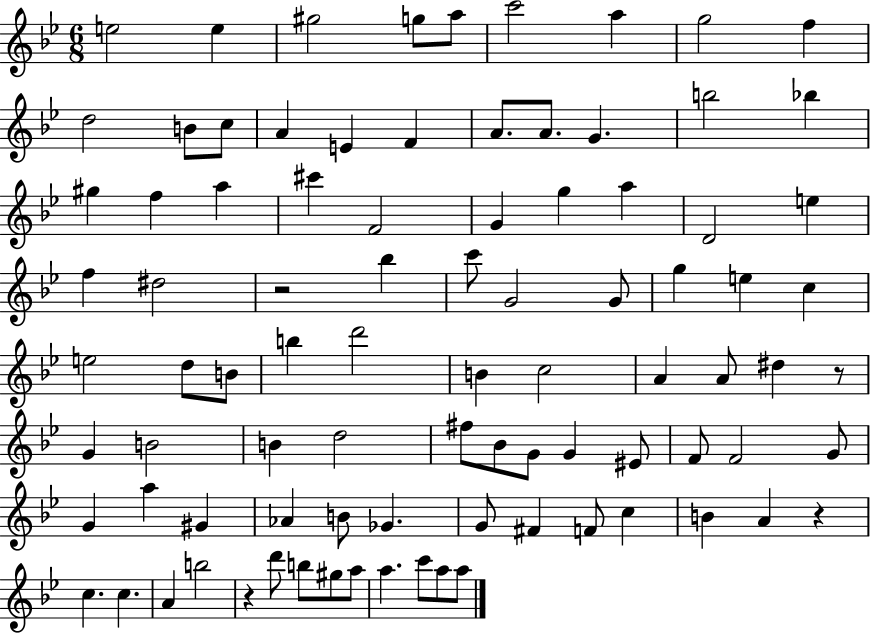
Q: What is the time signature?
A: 6/8